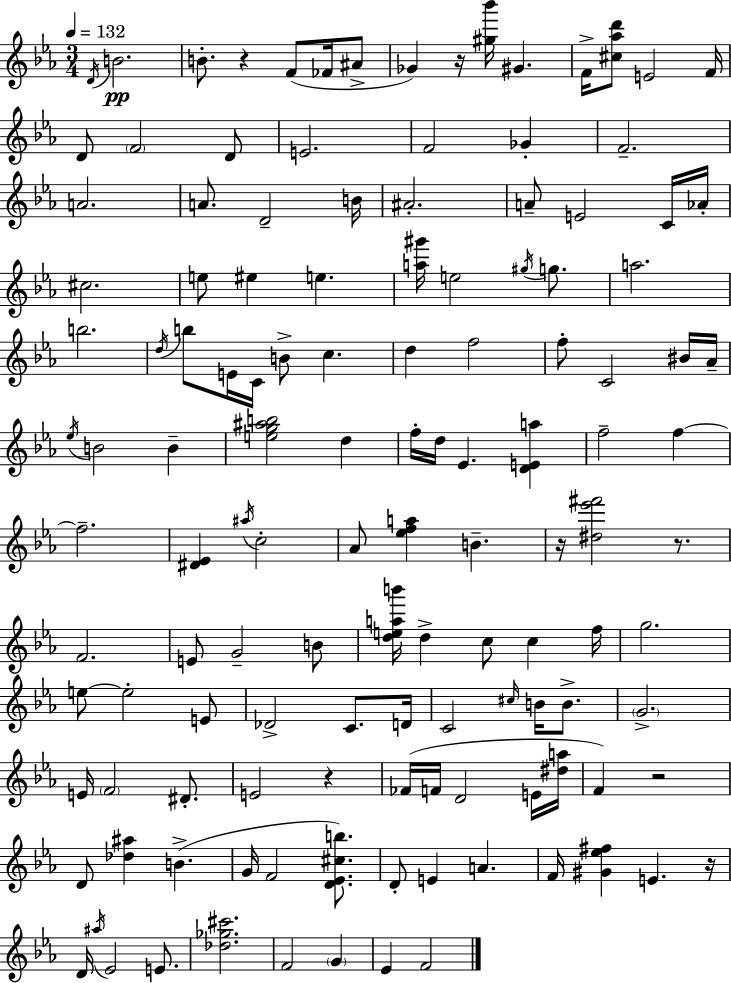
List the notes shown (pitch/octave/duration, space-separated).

{D4/s} B4/h. B4/e. R/q F4/e Fb4/s A#4/e Gb4/q R/s [G#5,Bb6]/s G#4/q. F4/s [C#5,Ab5,D6]/e E4/h F4/s D4/e F4/h D4/e E4/h. F4/h Gb4/q F4/h. A4/h. A4/e. D4/h B4/s A#4/h. A4/e E4/h C4/s Ab4/s C#5/h. E5/e E#5/q E5/q. [A5,G#6]/s E5/h {G#5/s} G5/e. A5/h. B5/h. {D5/s} B5/e E4/s C4/s B4/e C5/q. D5/q F5/h F5/e C4/h B#4/s Ab4/s {Eb5/s} B4/h B4/q [E5,G5,A#5,B5]/h D5/q F5/s D5/s Eb4/q. [D4,E4,A5]/q F5/h F5/q F5/h. [D#4,Eb4]/q {A#5/s} C5/h Ab4/e [Eb5,F5,A5]/q B4/q. R/s [D#5,Eb6,F#6]/h R/e. F4/h. E4/e G4/h B4/e [D5,E5,A5,B6]/s D5/q C5/e C5/q F5/s G5/h. E5/e E5/h E4/e Db4/h C4/e. D4/s C4/h {C#5/s} B4/s B4/e. G4/h. E4/s F4/h D#4/e. E4/h R/q Fb4/s F4/s D4/h E4/s [D#5,A5]/s F4/q R/h D4/e [Db5,A#5]/q B4/q. G4/s F4/h [D4,Eb4,C#5,B5]/e. D4/e E4/q A4/q. F4/s [G#4,Eb5,F#5]/q E4/q. R/s D4/s {A#5/s} Eb4/h E4/e. [Db5,Gb5,C#6]/h. F4/h G4/q Eb4/q F4/h